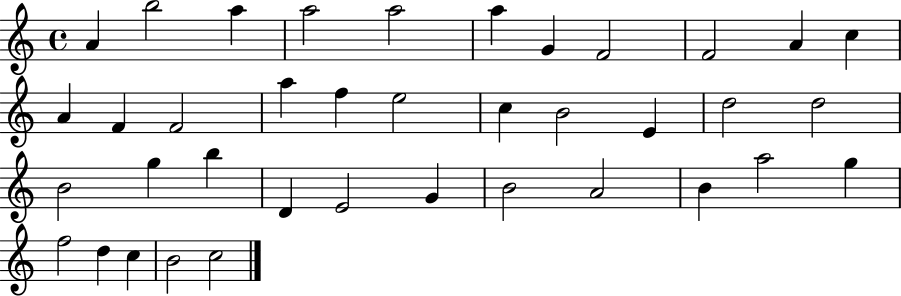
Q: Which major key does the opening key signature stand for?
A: C major